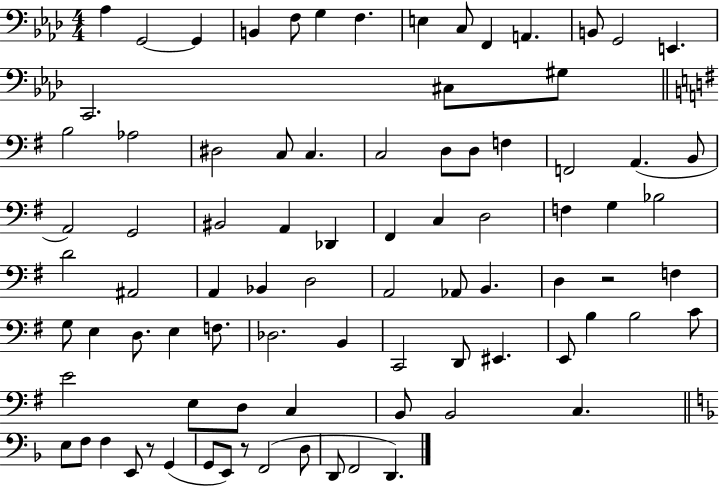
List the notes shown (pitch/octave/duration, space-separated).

Ab3/q G2/h G2/q B2/q F3/e G3/q F3/q. E3/q C3/e F2/q A2/q. B2/e G2/h E2/q. C2/h. C#3/e G#3/e B3/h Ab3/h D#3/h C3/e C3/q. C3/h D3/e D3/e F3/q F2/h A2/q. B2/e A2/h G2/h B#2/h A2/q Db2/q F#2/q C3/q D3/h F3/q G3/q Bb3/h D4/h A#2/h A2/q Bb2/q D3/h A2/h Ab2/e B2/q. D3/q R/h F3/q G3/e E3/q D3/e. E3/q F3/e. Db3/h. B2/q C2/h D2/e E#2/q. E2/e B3/q B3/h C4/e E4/h E3/e D3/e C3/q B2/e B2/h C3/q. E3/e F3/e F3/q E2/e R/e G2/q G2/e E2/e R/e F2/h D3/e D2/e F2/h D2/q.